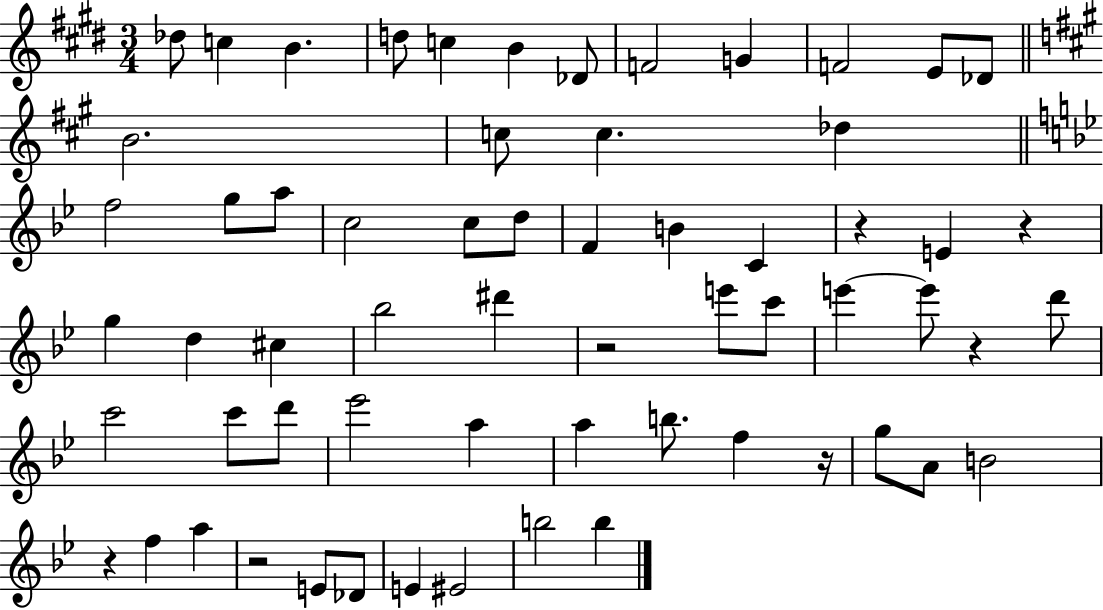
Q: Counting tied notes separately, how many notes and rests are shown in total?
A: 62